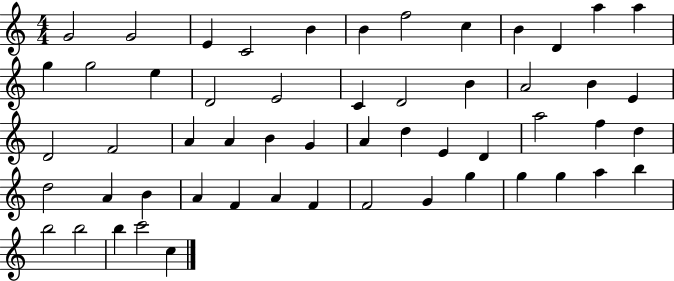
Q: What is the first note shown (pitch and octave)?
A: G4